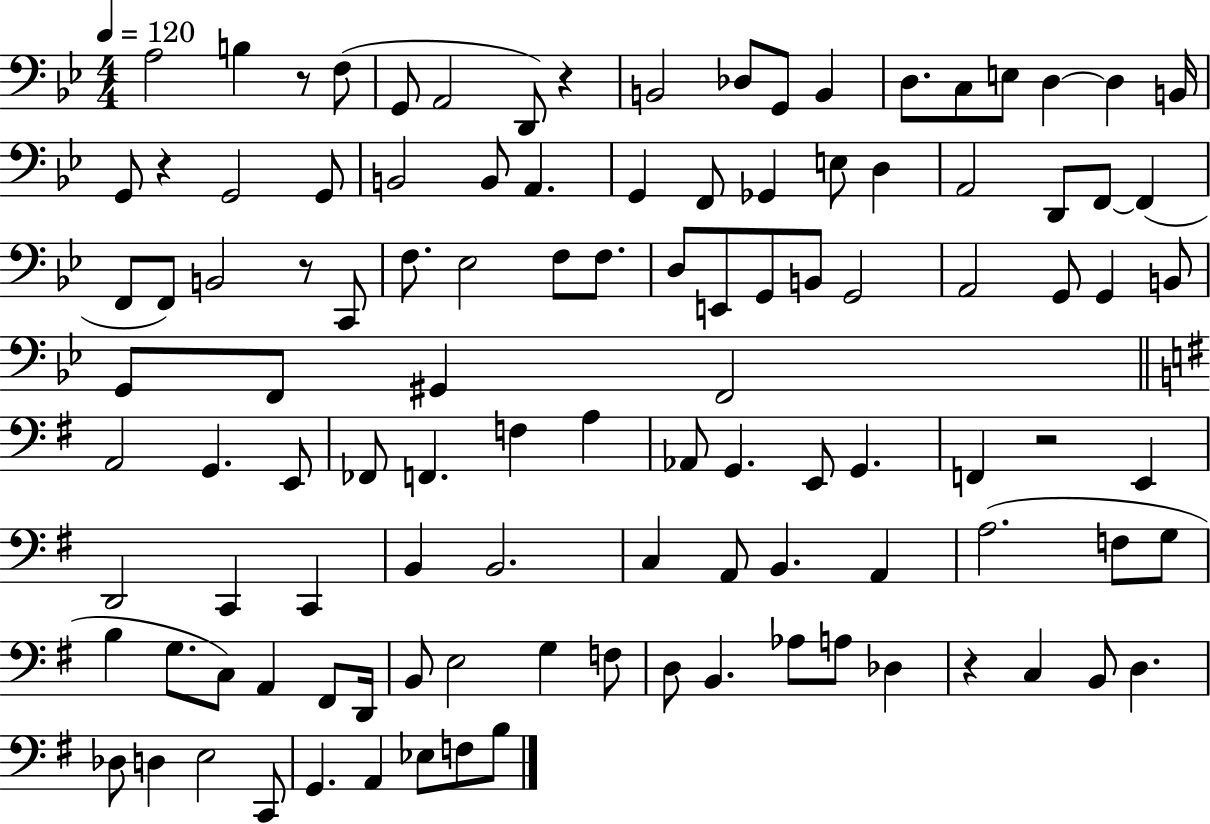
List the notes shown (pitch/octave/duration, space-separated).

A3/h B3/q R/e F3/e G2/e A2/h D2/e R/q B2/h Db3/e G2/e B2/q D3/e. C3/e E3/e D3/q D3/q B2/s G2/e R/q G2/h G2/e B2/h B2/e A2/q. G2/q F2/e Gb2/q E3/e D3/q A2/h D2/e F2/e F2/q F2/e F2/e B2/h R/e C2/e F3/e. Eb3/h F3/e F3/e. D3/e E2/e G2/e B2/e G2/h A2/h G2/e G2/q B2/e G2/e F2/e G#2/q F2/h A2/h G2/q. E2/e Fb2/e F2/q. F3/q A3/q Ab2/e G2/q. E2/e G2/q. F2/q R/h E2/q D2/h C2/q C2/q B2/q B2/h. C3/q A2/e B2/q. A2/q A3/h. F3/e G3/e B3/q G3/e. C3/e A2/q F#2/e D2/s B2/e E3/h G3/q F3/e D3/e B2/q. Ab3/e A3/e Db3/q R/q C3/q B2/e D3/q. Db3/e D3/q E3/h C2/e G2/q. A2/q Eb3/e F3/e B3/e